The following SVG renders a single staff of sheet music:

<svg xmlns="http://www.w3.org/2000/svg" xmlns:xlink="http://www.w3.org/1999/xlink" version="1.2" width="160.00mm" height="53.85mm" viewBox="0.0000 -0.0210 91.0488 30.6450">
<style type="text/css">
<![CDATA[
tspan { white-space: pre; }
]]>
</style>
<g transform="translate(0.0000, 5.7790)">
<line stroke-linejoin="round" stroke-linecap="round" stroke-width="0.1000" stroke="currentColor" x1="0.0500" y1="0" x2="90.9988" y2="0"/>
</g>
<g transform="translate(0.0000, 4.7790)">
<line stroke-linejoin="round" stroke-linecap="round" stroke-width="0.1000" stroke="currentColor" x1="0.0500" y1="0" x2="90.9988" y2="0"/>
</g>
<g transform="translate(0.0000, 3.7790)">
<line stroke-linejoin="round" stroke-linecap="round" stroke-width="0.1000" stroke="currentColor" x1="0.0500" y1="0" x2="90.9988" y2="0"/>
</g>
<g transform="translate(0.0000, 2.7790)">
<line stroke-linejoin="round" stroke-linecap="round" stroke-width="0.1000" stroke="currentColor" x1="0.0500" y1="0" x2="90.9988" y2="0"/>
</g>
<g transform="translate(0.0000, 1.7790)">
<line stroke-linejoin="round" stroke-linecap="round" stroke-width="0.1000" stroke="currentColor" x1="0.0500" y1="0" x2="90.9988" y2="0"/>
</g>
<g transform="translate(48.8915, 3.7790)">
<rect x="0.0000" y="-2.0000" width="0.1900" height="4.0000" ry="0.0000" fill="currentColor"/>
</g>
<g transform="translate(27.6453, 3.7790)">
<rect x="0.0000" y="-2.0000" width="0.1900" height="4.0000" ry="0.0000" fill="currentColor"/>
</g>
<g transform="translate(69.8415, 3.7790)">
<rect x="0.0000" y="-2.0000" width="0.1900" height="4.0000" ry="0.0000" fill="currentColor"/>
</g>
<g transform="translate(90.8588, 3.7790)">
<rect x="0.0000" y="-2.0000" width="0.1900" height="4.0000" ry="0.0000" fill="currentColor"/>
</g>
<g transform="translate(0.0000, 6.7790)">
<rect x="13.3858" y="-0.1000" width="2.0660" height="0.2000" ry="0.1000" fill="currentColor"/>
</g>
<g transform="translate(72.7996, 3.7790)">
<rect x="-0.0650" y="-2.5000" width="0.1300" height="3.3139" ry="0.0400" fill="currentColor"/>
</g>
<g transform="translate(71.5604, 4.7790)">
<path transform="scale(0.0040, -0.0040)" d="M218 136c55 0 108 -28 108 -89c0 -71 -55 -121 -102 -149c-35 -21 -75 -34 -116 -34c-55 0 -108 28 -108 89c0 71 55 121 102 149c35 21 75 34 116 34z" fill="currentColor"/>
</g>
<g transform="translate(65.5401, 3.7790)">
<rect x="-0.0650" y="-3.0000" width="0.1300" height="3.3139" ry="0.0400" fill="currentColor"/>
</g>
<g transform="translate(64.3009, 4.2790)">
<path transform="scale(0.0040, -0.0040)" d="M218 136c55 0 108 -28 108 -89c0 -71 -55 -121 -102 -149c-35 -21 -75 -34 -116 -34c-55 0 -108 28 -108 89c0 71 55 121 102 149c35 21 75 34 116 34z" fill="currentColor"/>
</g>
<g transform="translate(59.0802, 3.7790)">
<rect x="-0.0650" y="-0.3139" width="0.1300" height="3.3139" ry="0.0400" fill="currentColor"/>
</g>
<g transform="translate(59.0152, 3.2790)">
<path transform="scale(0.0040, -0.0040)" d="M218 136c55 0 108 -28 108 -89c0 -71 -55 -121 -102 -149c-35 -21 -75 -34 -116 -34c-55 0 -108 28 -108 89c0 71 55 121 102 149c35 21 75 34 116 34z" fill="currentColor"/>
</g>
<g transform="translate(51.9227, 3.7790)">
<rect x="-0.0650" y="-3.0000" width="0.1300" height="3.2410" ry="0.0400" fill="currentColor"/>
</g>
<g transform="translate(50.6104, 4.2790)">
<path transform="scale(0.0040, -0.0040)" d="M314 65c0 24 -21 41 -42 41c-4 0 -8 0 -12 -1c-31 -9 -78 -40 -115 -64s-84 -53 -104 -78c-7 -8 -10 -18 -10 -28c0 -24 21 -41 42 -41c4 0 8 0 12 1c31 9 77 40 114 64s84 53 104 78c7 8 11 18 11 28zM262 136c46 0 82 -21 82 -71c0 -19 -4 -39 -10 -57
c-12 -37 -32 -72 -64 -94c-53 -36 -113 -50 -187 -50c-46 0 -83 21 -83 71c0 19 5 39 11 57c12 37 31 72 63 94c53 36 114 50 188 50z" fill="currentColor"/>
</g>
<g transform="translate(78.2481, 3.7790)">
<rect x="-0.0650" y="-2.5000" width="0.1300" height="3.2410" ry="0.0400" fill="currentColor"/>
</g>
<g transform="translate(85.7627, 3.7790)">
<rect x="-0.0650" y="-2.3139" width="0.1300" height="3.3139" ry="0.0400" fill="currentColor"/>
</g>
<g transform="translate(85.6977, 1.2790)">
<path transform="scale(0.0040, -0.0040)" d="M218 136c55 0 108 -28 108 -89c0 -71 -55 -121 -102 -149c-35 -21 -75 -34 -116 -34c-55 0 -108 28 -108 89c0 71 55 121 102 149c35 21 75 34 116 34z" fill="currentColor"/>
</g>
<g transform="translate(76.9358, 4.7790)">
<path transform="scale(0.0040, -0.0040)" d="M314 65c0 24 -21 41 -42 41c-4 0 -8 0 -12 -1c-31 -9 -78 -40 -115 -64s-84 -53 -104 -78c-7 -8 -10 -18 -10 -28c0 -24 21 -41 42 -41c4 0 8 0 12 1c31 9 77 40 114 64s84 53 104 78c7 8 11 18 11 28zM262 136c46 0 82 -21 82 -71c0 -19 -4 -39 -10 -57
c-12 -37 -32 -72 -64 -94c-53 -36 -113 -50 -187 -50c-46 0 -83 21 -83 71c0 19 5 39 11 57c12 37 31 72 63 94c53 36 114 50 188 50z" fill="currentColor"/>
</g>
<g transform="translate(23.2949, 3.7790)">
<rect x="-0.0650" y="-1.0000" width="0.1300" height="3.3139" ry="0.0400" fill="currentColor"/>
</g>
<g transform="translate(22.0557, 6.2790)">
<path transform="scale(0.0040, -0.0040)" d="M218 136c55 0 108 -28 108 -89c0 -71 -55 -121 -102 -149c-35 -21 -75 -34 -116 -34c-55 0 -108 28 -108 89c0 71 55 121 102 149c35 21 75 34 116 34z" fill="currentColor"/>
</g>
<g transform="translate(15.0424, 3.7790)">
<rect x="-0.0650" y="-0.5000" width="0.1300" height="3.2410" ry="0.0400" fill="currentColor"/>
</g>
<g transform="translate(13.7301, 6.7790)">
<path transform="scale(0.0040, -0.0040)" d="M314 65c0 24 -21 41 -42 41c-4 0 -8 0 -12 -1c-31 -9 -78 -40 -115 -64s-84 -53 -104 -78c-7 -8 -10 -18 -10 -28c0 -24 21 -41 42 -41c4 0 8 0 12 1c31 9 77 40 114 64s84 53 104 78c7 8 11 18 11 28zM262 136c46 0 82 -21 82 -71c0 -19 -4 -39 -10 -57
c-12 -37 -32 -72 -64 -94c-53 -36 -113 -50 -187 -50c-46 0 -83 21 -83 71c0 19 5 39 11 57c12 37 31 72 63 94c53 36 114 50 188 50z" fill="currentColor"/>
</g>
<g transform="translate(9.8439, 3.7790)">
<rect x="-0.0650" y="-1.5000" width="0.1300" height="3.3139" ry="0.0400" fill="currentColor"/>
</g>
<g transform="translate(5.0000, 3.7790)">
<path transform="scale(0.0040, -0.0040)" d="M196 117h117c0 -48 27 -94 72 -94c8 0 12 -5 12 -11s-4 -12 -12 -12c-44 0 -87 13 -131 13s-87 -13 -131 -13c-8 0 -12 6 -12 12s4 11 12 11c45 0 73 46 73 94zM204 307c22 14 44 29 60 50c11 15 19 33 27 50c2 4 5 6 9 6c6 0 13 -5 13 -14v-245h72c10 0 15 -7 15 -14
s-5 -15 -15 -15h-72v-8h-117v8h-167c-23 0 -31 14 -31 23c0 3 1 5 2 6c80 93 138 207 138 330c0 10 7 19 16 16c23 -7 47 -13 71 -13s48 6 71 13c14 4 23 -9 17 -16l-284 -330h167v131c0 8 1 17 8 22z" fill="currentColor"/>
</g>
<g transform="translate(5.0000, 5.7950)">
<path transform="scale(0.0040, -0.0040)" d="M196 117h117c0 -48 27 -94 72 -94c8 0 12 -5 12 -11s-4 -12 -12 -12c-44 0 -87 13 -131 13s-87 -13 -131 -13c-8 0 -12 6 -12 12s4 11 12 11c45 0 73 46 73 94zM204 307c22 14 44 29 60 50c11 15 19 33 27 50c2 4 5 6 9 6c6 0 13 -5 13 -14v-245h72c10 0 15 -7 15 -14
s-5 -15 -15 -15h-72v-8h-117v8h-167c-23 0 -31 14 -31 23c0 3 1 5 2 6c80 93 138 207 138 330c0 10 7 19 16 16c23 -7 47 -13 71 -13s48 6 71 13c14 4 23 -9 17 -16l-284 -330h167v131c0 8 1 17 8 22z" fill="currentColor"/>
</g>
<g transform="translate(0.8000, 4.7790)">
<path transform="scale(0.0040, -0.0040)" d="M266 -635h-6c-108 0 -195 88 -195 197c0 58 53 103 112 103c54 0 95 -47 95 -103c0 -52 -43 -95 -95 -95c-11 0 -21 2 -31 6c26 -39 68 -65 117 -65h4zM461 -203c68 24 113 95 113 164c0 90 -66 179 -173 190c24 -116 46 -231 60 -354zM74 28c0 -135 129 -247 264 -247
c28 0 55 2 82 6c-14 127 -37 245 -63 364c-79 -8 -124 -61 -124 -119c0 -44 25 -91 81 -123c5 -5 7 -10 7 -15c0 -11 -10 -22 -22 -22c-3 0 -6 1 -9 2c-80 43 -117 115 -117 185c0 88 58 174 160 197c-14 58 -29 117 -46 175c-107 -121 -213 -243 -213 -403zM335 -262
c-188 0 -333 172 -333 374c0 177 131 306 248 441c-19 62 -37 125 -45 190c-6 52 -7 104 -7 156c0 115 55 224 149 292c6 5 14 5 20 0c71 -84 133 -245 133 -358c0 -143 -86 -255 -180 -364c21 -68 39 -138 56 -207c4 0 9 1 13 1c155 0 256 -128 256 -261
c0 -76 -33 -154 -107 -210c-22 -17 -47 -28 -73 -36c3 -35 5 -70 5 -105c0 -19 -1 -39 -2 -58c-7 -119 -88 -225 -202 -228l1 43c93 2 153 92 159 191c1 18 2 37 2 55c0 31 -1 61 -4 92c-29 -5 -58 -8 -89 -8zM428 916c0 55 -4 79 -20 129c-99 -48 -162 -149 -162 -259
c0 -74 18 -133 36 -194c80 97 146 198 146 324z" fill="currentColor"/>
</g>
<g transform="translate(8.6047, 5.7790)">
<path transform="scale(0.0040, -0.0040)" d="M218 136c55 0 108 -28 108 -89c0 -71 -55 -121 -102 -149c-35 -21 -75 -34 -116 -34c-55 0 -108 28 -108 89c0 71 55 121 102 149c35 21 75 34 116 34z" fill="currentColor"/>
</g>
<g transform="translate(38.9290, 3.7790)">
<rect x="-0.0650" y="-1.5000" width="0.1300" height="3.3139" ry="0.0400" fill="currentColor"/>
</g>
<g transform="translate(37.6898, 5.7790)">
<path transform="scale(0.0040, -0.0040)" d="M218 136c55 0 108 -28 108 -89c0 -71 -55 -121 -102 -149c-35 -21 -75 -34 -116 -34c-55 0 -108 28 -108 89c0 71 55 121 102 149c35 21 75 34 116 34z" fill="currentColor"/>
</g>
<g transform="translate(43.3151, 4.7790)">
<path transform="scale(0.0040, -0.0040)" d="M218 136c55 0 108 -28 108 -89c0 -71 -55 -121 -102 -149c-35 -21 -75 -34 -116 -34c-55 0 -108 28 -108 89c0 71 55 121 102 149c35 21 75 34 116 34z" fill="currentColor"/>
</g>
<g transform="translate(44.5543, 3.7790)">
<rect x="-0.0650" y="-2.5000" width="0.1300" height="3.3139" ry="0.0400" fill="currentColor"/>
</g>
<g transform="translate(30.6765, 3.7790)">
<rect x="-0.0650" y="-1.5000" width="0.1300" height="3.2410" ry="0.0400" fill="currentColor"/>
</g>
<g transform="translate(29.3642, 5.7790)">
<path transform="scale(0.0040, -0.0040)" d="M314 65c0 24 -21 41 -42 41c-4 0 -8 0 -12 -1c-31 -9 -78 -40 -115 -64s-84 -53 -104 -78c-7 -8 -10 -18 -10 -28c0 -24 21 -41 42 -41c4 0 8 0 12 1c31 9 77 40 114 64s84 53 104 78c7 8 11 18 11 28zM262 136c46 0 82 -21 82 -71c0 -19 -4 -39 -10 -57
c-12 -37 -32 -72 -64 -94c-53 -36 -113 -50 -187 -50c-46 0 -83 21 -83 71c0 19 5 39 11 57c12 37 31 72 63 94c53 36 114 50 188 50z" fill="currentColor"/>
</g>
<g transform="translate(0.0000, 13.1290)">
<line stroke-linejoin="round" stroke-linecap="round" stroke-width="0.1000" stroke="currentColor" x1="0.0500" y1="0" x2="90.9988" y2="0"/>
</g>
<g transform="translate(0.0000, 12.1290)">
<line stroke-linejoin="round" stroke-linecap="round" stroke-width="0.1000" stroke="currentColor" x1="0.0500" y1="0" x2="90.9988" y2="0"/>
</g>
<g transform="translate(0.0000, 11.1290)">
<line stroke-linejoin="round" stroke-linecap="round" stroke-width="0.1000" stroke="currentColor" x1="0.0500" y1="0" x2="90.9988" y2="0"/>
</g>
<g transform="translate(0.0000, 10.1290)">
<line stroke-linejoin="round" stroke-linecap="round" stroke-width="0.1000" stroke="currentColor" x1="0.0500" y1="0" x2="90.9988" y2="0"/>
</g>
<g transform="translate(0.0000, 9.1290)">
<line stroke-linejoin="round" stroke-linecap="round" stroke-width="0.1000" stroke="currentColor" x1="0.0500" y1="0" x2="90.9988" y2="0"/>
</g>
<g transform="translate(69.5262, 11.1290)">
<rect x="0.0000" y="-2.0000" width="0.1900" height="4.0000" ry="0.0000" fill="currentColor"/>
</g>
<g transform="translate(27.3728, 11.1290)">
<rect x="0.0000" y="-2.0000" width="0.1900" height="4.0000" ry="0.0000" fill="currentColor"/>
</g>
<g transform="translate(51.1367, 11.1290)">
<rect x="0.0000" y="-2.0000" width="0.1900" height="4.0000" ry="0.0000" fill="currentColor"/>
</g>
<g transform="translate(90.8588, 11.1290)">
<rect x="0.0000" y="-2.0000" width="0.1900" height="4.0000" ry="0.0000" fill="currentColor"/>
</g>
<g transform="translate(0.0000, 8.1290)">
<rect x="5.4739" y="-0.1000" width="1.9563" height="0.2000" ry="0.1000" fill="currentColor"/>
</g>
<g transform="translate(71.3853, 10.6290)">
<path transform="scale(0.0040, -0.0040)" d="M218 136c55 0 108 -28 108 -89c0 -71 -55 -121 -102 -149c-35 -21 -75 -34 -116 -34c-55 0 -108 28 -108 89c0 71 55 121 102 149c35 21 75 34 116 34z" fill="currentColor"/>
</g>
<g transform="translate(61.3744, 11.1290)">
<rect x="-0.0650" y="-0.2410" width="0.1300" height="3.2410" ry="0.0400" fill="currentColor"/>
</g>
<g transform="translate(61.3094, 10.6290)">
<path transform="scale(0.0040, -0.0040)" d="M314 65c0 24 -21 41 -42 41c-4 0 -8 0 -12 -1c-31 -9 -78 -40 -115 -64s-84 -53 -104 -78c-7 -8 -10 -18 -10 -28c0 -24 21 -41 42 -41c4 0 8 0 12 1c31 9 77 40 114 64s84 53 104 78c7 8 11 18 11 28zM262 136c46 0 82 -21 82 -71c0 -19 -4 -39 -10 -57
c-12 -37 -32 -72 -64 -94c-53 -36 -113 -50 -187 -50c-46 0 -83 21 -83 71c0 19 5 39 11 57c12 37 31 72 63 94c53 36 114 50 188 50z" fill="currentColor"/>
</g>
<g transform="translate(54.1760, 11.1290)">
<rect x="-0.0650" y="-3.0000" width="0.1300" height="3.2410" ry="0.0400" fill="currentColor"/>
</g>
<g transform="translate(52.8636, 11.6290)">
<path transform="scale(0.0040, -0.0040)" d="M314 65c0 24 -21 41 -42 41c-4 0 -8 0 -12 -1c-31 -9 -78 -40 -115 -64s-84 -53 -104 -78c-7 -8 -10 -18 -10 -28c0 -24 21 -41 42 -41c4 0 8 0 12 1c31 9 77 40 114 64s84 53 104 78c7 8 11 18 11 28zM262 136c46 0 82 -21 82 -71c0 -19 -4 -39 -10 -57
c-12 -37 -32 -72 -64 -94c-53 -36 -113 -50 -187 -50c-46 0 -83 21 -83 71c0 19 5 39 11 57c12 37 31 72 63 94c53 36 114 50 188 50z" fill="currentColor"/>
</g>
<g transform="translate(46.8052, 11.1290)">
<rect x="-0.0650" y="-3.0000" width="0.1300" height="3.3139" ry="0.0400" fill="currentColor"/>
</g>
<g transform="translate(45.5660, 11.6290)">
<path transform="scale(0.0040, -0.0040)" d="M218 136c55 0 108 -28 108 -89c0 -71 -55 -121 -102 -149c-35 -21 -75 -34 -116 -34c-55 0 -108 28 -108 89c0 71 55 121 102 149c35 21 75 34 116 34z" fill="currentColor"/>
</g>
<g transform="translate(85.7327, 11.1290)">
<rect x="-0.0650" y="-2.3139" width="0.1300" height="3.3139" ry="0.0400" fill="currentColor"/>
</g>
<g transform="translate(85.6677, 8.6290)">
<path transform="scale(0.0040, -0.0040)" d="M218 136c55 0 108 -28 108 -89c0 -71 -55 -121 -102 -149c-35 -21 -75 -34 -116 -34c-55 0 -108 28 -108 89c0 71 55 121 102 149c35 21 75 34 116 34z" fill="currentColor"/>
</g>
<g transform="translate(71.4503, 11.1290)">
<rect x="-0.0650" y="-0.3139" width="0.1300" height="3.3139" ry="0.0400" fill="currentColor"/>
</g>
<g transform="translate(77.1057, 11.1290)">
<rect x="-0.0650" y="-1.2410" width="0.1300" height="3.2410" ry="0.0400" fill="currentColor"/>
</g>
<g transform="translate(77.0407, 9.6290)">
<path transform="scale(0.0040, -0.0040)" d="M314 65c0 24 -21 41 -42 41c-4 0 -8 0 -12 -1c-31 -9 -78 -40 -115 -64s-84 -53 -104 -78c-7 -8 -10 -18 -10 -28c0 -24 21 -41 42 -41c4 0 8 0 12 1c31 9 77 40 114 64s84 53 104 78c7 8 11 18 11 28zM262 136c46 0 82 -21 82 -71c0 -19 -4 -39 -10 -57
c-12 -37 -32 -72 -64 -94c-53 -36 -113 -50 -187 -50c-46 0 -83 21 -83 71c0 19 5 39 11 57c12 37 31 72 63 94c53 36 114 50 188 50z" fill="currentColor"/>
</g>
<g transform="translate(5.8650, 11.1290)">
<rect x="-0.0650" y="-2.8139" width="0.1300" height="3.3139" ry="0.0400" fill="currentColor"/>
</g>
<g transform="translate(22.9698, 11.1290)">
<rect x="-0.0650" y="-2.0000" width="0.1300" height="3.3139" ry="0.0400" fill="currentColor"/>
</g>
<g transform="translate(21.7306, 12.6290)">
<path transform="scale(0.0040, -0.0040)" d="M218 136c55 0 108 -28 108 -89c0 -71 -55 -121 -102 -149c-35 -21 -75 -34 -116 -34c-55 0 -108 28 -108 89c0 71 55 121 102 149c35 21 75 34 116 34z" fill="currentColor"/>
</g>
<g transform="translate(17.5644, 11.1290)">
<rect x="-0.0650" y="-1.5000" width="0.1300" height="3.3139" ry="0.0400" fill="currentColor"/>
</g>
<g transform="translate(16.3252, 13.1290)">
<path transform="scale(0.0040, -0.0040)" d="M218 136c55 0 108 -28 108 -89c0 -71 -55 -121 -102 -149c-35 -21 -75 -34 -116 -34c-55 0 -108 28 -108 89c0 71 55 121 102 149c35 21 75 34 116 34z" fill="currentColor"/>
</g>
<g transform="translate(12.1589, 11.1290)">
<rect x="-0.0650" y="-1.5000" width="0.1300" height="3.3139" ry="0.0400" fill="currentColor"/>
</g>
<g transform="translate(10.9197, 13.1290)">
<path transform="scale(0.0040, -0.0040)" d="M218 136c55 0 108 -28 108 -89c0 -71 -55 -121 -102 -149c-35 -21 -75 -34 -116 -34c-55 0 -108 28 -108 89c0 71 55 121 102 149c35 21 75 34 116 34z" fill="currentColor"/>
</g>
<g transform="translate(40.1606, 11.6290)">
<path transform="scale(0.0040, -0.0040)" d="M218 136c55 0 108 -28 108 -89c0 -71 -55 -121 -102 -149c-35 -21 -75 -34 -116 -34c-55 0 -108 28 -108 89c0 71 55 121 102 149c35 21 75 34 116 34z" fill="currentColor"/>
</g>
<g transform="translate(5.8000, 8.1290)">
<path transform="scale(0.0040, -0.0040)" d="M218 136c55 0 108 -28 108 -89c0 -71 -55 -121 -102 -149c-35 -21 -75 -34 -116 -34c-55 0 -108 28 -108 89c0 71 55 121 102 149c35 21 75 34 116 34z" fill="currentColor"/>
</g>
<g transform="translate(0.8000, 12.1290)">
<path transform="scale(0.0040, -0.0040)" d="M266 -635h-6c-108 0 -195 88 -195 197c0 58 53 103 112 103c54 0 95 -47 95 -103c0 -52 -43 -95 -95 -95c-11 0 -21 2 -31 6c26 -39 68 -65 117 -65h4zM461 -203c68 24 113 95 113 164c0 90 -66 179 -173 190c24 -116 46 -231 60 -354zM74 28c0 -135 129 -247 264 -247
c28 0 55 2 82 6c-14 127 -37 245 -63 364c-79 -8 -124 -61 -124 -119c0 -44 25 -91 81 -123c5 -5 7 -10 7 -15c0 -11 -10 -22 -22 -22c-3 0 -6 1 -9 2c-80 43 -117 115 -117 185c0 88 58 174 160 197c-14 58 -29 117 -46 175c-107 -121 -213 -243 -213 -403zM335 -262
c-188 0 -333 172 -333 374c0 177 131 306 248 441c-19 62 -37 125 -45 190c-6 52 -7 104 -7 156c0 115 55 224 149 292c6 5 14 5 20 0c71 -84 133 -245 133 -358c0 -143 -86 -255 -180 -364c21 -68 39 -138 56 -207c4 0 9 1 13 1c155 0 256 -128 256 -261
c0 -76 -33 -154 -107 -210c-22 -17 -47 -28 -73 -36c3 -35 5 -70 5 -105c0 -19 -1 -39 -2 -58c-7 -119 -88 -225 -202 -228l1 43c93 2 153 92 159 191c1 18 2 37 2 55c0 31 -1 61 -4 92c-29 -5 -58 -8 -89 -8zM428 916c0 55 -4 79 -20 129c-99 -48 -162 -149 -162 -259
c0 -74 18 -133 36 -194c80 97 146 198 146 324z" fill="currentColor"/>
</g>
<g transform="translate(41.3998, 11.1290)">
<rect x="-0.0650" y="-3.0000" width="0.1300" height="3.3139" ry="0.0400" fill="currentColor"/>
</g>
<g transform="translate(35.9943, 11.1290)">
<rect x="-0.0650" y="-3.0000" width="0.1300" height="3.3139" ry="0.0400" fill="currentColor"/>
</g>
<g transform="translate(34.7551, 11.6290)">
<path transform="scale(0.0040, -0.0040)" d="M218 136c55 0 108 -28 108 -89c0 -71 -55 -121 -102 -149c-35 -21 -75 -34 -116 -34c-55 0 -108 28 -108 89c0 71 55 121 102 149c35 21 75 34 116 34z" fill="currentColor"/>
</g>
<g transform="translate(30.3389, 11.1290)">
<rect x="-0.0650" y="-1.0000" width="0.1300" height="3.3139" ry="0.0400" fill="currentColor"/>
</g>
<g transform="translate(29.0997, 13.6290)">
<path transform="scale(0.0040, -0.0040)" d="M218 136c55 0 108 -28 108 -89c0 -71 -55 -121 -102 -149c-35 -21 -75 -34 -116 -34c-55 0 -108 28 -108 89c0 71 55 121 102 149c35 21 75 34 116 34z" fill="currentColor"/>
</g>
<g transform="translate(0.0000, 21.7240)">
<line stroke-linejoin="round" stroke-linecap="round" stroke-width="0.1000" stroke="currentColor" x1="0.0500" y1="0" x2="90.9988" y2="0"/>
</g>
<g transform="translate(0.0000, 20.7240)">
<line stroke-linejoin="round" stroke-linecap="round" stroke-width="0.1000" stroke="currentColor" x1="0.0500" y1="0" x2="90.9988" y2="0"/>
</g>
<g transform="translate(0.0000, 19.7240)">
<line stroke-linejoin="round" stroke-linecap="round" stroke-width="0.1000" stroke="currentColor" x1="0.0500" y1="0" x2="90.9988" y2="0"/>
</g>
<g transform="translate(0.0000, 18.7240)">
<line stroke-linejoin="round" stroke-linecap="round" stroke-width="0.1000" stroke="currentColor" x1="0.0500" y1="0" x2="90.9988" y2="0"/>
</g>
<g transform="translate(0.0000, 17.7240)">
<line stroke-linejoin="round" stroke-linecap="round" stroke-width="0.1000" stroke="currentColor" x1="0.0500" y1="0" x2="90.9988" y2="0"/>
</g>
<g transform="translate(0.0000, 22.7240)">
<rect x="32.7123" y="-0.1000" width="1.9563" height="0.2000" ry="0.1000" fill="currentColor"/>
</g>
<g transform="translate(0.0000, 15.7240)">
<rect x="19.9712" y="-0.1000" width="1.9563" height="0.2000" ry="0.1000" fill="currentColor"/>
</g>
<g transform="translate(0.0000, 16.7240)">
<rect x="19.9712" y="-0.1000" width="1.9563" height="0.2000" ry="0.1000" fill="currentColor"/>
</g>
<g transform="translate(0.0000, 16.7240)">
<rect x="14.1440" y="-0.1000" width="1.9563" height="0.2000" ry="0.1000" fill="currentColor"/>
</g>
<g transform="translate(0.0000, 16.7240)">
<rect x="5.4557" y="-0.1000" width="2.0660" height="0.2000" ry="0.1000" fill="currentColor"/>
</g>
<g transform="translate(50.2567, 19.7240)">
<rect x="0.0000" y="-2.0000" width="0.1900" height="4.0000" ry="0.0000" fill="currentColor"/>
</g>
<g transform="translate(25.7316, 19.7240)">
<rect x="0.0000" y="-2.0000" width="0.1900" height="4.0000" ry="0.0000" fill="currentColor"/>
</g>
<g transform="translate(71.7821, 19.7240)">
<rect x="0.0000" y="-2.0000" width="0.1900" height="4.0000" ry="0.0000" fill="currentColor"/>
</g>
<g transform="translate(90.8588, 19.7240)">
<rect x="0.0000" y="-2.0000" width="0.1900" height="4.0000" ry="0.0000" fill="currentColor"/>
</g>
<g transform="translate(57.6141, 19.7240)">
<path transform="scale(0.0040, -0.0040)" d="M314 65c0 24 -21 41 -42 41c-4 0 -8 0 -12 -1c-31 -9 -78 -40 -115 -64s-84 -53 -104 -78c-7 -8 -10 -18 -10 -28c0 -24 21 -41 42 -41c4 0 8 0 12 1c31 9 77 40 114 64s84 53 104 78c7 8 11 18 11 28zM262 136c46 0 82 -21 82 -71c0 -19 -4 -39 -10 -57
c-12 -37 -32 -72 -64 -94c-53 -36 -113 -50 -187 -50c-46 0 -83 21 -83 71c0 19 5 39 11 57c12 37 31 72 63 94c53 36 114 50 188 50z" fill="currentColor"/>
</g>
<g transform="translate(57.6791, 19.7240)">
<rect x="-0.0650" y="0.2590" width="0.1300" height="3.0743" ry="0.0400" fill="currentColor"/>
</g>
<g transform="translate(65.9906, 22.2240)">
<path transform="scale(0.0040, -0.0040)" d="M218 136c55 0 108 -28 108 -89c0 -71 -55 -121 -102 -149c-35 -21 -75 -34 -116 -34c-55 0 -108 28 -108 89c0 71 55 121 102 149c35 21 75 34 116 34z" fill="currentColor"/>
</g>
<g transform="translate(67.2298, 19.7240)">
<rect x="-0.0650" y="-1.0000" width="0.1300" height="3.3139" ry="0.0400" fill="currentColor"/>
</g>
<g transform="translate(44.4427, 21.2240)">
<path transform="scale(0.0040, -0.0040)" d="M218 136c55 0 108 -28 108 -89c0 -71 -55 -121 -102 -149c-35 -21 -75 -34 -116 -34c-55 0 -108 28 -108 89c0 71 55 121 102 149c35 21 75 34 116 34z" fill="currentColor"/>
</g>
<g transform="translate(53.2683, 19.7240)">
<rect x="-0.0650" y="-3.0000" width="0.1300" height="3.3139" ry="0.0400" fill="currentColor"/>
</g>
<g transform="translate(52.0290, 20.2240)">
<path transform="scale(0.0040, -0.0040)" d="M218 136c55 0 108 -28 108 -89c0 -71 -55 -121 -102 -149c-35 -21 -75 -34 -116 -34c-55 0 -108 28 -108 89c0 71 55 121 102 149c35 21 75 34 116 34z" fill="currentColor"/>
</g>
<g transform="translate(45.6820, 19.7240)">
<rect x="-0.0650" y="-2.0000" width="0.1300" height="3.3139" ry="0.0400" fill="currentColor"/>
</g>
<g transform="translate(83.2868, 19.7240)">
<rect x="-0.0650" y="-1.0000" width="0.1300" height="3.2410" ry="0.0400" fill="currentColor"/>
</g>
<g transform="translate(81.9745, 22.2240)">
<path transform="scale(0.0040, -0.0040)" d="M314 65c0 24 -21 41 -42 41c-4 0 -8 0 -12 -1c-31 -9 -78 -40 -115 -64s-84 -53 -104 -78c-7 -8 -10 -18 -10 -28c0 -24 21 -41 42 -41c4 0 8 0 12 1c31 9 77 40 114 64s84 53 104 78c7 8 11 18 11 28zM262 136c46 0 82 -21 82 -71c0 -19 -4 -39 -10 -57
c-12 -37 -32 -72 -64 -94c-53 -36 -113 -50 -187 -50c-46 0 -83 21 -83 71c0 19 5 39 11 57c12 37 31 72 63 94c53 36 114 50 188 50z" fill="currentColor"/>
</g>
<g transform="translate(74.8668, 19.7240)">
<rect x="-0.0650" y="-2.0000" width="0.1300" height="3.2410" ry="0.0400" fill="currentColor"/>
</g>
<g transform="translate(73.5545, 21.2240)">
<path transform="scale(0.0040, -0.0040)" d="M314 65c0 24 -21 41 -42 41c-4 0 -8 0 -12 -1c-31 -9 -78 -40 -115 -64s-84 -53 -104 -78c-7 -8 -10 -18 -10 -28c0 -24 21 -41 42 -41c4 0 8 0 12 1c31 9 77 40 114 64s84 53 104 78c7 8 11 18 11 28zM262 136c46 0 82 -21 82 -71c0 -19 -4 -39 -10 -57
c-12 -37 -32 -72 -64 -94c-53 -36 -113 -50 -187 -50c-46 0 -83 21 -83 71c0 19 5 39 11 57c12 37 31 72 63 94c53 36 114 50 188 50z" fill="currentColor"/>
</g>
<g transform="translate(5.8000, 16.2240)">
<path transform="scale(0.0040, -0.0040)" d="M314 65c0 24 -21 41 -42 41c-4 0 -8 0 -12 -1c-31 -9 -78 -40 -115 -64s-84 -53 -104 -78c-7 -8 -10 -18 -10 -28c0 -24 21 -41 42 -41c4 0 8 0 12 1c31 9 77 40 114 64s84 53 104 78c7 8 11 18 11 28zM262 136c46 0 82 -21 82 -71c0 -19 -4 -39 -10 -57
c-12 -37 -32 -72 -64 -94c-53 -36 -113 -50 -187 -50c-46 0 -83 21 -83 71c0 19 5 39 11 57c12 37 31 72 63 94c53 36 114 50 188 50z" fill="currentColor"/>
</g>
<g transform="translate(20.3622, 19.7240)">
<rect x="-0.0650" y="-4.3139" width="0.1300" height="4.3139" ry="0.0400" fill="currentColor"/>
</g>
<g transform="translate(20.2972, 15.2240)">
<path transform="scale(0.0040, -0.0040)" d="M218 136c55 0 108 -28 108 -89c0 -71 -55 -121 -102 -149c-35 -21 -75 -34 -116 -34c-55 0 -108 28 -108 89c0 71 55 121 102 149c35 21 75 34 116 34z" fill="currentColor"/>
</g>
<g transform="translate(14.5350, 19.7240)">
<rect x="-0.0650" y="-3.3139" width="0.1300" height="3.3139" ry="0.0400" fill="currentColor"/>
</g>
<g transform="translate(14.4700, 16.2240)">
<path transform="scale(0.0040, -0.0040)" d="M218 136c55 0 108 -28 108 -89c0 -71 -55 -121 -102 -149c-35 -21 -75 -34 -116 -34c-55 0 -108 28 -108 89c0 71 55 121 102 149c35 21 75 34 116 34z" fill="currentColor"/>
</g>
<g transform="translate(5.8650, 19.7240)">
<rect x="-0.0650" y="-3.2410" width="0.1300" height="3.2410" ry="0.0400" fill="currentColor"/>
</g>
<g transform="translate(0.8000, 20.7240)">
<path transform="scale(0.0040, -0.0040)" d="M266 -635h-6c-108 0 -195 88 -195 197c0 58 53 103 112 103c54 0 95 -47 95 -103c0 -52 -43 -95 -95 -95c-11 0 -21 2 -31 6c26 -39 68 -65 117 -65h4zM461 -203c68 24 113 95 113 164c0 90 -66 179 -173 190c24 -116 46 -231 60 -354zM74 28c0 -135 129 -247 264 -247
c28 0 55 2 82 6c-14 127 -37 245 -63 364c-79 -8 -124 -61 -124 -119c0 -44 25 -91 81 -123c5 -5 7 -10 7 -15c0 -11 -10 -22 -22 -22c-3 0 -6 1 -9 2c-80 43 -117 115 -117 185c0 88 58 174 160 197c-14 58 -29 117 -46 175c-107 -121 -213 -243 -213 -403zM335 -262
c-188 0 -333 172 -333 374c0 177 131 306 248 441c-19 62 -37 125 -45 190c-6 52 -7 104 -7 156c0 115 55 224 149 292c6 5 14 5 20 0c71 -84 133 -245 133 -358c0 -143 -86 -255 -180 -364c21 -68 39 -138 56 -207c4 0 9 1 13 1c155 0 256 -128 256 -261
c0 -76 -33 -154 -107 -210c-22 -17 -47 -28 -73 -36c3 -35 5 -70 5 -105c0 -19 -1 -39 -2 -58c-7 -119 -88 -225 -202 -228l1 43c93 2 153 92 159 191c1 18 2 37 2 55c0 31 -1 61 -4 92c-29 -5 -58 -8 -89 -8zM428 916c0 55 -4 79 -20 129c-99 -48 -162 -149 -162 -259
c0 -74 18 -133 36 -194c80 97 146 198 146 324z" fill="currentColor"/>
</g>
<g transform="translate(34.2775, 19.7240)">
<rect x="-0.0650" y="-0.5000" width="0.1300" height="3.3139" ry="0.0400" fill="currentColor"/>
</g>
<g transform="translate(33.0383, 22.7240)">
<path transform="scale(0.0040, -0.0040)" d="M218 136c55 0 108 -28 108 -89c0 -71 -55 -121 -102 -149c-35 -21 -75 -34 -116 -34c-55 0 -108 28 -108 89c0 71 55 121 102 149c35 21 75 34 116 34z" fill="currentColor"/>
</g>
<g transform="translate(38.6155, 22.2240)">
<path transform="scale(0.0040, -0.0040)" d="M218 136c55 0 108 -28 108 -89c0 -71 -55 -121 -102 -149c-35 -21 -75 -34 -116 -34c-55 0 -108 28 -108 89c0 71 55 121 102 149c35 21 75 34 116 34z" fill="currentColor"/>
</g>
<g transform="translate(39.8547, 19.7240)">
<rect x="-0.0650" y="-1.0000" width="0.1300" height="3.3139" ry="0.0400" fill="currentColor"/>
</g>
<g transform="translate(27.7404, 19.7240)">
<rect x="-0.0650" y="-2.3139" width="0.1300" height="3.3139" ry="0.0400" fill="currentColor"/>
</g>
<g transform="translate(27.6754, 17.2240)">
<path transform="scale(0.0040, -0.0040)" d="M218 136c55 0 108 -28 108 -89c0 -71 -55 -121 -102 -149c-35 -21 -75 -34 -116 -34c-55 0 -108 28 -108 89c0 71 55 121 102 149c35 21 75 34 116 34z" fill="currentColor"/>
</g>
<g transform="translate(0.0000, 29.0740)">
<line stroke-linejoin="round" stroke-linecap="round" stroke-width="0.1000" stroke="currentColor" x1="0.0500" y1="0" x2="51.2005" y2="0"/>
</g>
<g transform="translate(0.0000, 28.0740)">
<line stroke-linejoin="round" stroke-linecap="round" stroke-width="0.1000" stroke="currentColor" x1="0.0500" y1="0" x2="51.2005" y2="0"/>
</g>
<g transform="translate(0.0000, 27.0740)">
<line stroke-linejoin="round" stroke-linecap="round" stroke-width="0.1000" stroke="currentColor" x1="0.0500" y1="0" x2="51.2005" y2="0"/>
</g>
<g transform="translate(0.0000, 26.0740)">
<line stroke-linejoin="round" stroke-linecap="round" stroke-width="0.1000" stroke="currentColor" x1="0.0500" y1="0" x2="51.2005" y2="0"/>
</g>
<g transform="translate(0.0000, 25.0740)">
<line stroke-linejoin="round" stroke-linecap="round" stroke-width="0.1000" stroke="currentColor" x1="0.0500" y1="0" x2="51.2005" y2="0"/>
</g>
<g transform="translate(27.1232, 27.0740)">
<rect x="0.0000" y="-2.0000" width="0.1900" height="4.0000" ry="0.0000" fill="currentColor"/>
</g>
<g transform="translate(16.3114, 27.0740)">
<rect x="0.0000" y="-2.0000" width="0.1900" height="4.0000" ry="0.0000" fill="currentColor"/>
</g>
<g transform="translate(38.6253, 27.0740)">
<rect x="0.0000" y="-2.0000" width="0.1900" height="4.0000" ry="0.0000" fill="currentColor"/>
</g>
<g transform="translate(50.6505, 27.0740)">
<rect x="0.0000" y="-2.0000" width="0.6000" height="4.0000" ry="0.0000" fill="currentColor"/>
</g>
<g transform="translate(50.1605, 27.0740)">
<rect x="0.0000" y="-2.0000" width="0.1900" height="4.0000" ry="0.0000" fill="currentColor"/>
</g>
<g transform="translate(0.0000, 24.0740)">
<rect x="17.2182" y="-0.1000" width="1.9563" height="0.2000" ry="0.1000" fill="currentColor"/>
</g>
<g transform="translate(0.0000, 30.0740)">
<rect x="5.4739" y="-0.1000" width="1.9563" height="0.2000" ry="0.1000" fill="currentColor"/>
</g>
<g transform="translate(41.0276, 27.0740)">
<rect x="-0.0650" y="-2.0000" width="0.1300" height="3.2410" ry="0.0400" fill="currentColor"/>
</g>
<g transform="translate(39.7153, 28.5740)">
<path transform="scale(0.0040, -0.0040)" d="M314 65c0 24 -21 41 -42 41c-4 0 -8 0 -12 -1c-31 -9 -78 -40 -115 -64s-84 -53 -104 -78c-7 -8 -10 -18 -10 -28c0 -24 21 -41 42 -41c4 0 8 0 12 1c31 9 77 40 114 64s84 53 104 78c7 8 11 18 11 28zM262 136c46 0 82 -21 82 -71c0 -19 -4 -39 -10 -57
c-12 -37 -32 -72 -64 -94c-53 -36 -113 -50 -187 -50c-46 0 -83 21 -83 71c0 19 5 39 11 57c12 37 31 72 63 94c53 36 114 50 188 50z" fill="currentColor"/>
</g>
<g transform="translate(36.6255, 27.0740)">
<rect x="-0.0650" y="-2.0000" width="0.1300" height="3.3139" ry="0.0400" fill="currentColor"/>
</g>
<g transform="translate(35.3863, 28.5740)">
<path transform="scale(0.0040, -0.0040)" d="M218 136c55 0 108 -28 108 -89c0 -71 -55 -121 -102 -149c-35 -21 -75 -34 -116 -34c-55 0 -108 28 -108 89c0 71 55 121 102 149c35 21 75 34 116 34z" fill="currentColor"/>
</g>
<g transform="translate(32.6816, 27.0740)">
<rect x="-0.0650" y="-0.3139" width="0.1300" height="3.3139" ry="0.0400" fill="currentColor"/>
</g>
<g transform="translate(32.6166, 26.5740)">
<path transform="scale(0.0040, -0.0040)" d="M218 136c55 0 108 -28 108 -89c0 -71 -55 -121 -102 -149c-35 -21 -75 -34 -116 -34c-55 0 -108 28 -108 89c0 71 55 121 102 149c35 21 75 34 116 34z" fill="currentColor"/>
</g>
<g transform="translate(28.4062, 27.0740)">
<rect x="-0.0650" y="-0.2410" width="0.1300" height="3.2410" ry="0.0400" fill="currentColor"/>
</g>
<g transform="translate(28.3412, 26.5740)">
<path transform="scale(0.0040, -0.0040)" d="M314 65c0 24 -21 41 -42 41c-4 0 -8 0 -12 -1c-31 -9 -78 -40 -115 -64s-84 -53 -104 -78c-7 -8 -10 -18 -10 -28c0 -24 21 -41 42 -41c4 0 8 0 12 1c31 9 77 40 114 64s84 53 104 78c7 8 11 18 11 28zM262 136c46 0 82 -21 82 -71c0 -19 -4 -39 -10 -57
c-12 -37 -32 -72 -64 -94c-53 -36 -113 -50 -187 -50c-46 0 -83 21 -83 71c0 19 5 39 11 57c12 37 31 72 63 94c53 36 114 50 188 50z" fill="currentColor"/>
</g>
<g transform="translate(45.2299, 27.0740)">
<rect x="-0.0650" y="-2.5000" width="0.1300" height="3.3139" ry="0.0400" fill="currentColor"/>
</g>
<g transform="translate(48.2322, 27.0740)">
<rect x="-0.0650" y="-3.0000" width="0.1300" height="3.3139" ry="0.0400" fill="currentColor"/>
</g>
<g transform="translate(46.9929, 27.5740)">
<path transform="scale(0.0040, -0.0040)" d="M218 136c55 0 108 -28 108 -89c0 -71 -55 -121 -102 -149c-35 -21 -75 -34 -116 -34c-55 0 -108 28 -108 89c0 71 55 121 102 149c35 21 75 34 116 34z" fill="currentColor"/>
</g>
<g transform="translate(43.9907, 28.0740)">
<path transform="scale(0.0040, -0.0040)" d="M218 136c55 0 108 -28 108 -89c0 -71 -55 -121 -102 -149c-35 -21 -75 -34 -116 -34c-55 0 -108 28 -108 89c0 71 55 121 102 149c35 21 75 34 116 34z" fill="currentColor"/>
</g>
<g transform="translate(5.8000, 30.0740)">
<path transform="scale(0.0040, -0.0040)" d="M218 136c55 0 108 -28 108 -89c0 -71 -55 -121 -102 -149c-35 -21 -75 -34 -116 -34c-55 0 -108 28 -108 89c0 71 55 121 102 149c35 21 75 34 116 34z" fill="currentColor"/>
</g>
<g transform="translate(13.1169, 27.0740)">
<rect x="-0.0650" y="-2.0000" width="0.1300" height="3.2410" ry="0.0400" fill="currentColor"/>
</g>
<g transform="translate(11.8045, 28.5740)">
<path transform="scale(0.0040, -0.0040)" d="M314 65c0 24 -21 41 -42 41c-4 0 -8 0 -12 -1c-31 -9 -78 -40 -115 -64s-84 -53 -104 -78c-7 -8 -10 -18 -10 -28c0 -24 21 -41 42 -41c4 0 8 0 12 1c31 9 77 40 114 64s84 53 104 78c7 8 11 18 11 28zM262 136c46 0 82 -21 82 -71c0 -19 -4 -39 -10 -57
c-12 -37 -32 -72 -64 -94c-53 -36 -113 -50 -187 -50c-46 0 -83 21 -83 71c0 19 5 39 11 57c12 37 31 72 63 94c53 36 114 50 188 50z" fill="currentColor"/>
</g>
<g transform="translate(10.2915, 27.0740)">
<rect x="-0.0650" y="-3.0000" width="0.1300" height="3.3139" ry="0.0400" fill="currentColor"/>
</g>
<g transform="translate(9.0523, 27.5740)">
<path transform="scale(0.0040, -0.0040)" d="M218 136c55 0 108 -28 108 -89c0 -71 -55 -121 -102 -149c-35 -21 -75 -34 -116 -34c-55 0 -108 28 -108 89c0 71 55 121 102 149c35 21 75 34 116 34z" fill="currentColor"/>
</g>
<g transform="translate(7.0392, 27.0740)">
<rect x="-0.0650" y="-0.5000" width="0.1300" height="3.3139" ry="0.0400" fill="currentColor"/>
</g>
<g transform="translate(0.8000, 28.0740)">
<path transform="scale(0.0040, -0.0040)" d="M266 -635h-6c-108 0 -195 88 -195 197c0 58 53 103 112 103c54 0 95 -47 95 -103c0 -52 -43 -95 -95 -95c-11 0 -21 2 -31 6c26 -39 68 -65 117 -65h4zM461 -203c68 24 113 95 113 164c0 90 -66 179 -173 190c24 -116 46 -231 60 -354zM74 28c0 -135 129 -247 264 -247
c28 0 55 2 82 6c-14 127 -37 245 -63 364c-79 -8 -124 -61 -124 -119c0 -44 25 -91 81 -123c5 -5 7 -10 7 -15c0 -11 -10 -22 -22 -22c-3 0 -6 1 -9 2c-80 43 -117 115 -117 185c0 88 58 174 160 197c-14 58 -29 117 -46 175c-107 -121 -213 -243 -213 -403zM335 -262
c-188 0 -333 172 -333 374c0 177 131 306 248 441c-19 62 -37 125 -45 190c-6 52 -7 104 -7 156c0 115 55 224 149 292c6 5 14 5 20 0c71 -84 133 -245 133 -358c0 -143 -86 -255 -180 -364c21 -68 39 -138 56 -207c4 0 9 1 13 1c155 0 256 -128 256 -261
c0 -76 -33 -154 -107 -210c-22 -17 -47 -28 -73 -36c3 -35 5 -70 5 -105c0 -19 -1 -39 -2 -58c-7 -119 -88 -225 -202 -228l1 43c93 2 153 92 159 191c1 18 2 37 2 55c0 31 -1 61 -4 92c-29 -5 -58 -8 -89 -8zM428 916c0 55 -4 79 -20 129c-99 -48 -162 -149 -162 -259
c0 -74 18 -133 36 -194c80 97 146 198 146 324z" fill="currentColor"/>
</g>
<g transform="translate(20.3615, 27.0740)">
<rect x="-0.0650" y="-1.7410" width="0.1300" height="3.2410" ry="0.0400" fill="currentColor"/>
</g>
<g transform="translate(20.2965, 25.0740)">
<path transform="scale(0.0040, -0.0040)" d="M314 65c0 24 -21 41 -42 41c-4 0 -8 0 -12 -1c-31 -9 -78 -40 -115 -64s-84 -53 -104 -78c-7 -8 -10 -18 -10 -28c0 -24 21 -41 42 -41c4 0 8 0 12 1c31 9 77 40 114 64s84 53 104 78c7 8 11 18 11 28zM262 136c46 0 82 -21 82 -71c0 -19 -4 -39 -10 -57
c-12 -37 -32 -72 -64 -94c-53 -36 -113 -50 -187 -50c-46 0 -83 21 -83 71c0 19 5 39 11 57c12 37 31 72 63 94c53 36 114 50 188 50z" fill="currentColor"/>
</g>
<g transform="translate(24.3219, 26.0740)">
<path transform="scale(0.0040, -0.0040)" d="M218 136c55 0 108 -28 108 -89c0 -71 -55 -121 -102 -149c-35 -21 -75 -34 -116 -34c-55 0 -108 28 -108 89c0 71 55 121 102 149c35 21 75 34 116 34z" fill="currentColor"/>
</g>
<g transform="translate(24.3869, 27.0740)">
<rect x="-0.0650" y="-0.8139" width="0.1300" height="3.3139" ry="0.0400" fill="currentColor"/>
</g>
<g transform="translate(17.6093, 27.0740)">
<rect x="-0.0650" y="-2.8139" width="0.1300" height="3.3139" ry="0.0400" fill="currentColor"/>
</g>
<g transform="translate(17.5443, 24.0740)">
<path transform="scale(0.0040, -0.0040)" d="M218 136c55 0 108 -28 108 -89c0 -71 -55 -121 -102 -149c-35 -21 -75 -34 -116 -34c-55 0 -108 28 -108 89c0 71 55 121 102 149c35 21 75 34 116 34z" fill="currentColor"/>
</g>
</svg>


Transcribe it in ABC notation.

X:1
T:
M:4/4
L:1/8
K:C
E2 C4 D2 | E4 E2 G2 | A4 c2 A2 | G2 G4 g2 |
a2 E2 E2 F2 | D2 A2 A2 A2 | A4 c4 | c2 e4 g2 |
b4 b2 d'2 | g2 C2 D2 F2 | A2 B4 D2 | F4 D4 |
C2 A2 F4 | a2 f4 d2 | c4 c2 F2 | F4 G2 A2 |]